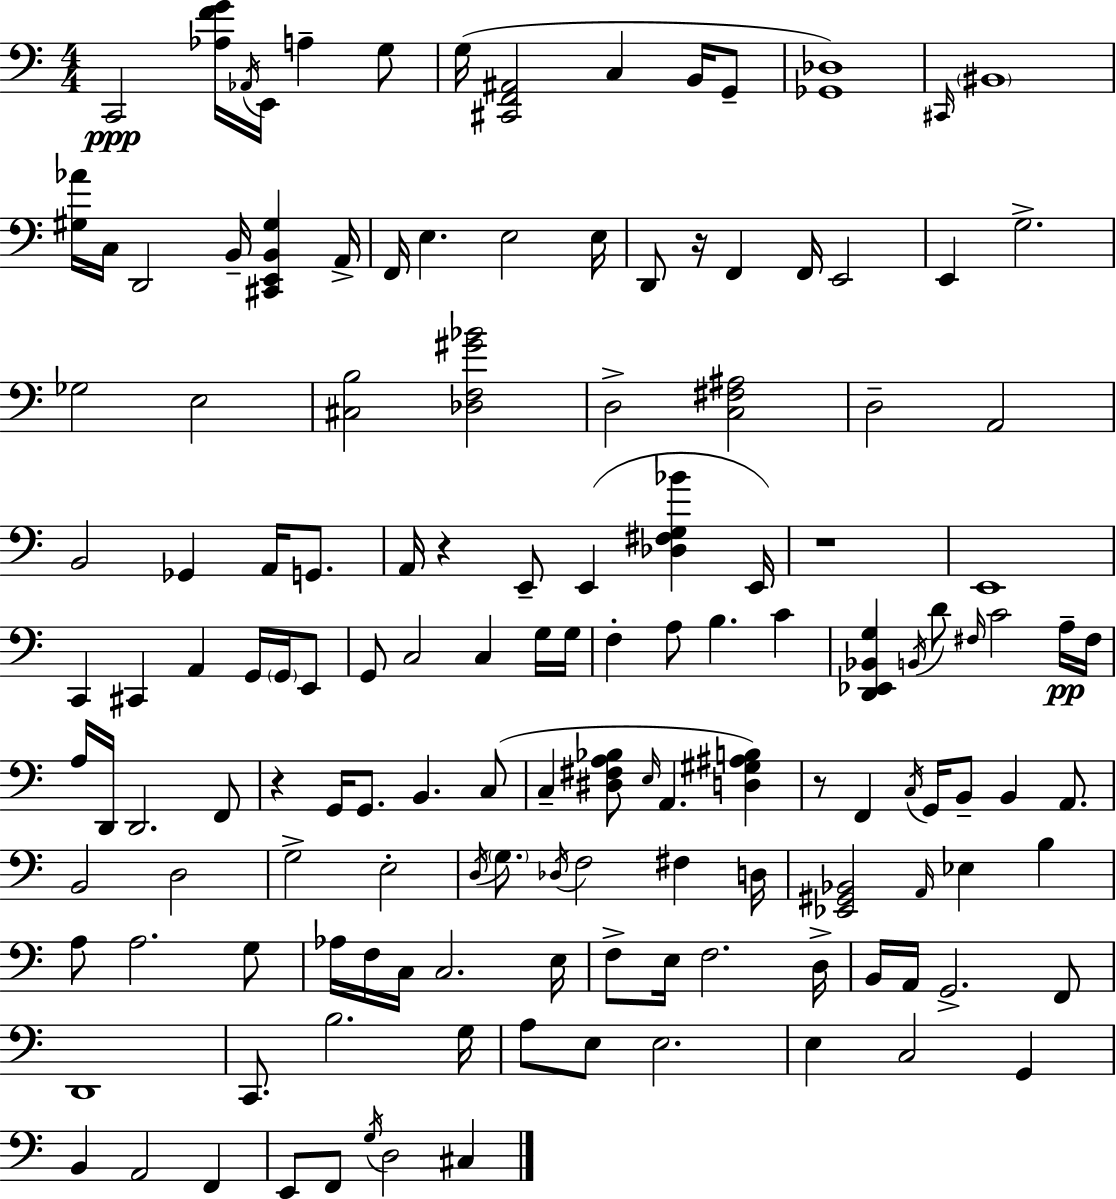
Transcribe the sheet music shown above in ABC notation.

X:1
T:
M:4/4
L:1/8
K:C clef=bass
!ppp!C,,4 [_A,FG]/2 {/_A,,/2} E,,/2 !tenuto!=A,2 G, | (G,/2 [^C,,F,,^A,,]4 =C,2 B,,/2 !tenuto!G,, | [_G,,_D,]8) | {^C,,/2} ^B,,8 |
[^G,_A]/2 C,/2 D,,4 !tenuto!B,,/2 [^C,,E,,B,,^G,]2 !accent!=A,,/2 | F,,/2 E,3 E,4 E,/2 | D,, z/2 F,,2 F,,/2 E,,4 | E,,2 !accent!G,6 |
_G,4 E,4 | [^C,B,]4 [_D,F,^G_B]4 | !accent!D,4 [C,^F,^A,]4 | !tenuto!D,4 A,,4 |
B,,4 _G,,2 A,,/2 =G,,3/2 | A,,/2 z2 !tenuto!E,, (E,,2 [_D,^F,G,_B]2 E,,/2) | z8 | E,,8 |
C,,2 ^C,,2 A,,2 G,,/2 G,,/2 E,, | G,, C,4 C,2 G,/2 G,/2 | .F,2 A, B,3 C2 | [D,,_E,,_B,,G,]2 {/=B,,/2} D {^F,/2} C4 !pp!!tenuto!A,/2 ^F,/2 |
A,/2 D,,/2 D,,6 F,, | z2 G,,/2 G,,3/2 B,,3 (C, | !tenuto!C,2 [^D,^F,A,_B,] {E,/2} A,,3 [=D,^G,^A,=B,]2) | z F,,2 {/C,/2} G,,/2 !tenuto!B,, B,,2 A,,3/2 |
B,,4 D,4 | !accent!G,4 .E,4 | {/D,/2} G,3/2 {/_D,/2} F,4 ^F,2 =D,/2 | [_E,,^G,,_B,,]4 {A,,/2} _E,2 =B,2 |
A, A,6 G, | _A,/2 F,/2 C,/2 C,6 E,/2 | !accent!F, E,/2 F,6 !accent!D,/2 | B,,/2 A,,/2 !accent!G,,6 F,, |
D,,8 | C,,3/2 B,6 G,/2 | A, E, E,6 | E,2 C,4 G,,2 |
B,,2 A,,4 F,,2 | E,, F,, {/G,/2} D,4 ^C,2 |]